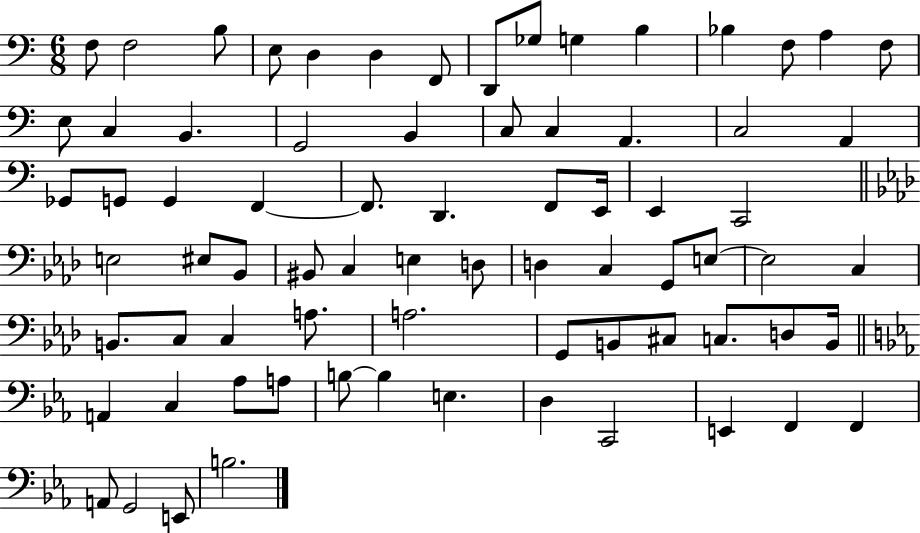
{
  \clef bass
  \numericTimeSignature
  \time 6/8
  \key c \major
  f8 f2 b8 | e8 d4 d4 f,8 | d,8 ges8 g4 b4 | bes4 f8 a4 f8 | \break e8 c4 b,4. | g,2 b,4 | c8 c4 a,4. | c2 a,4 | \break ges,8 g,8 g,4 f,4~ | f,8. d,4. f,8 e,16 | e,4 c,2 | \bar "||" \break \key aes \major e2 eis8 bes,8 | bis,8 c4 e4 d8 | d4 c4 g,8 e8~ | e2 c4 | \break b,8. c8 c4 a8. | a2. | g,8 b,8 cis8 c8. d8 b,16 | \bar "||" \break \key ees \major a,4 c4 aes8 a8 | b8~ b4 e4. | d4 c,2 | e,4 f,4 f,4 | \break a,8 g,2 e,8 | b2. | \bar "|."
}